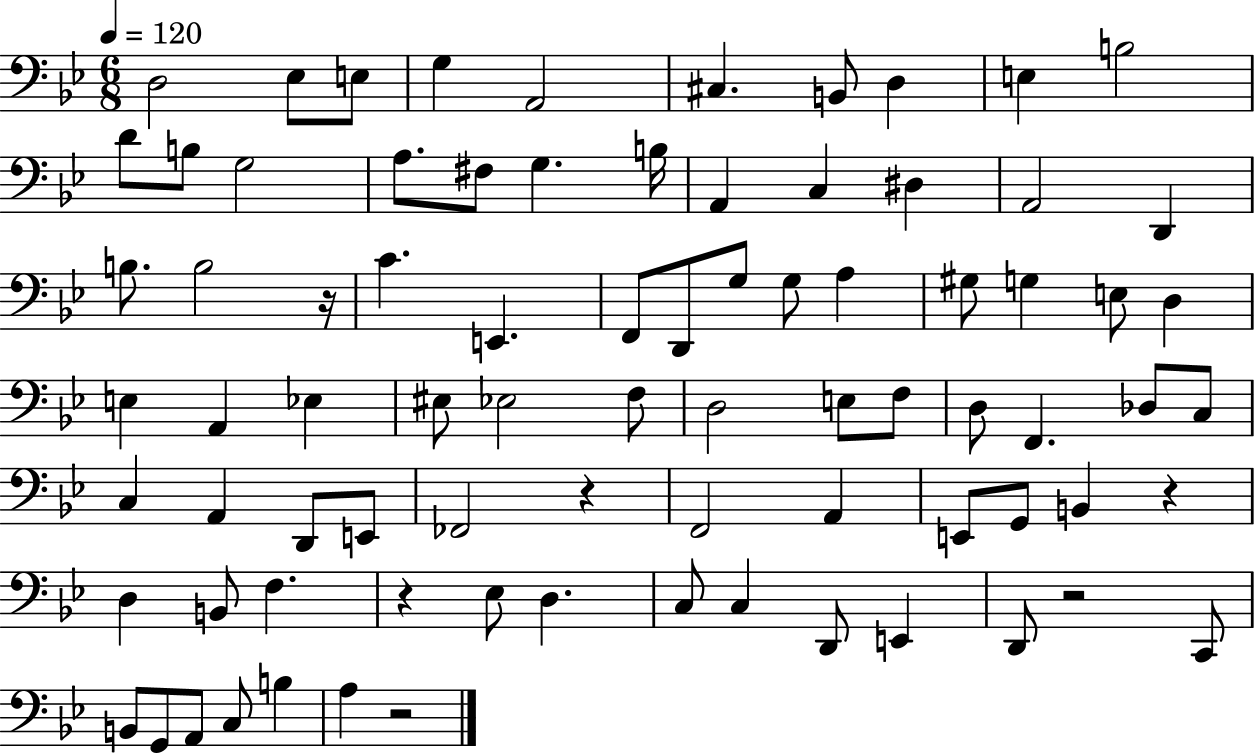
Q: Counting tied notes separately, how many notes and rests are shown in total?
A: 81